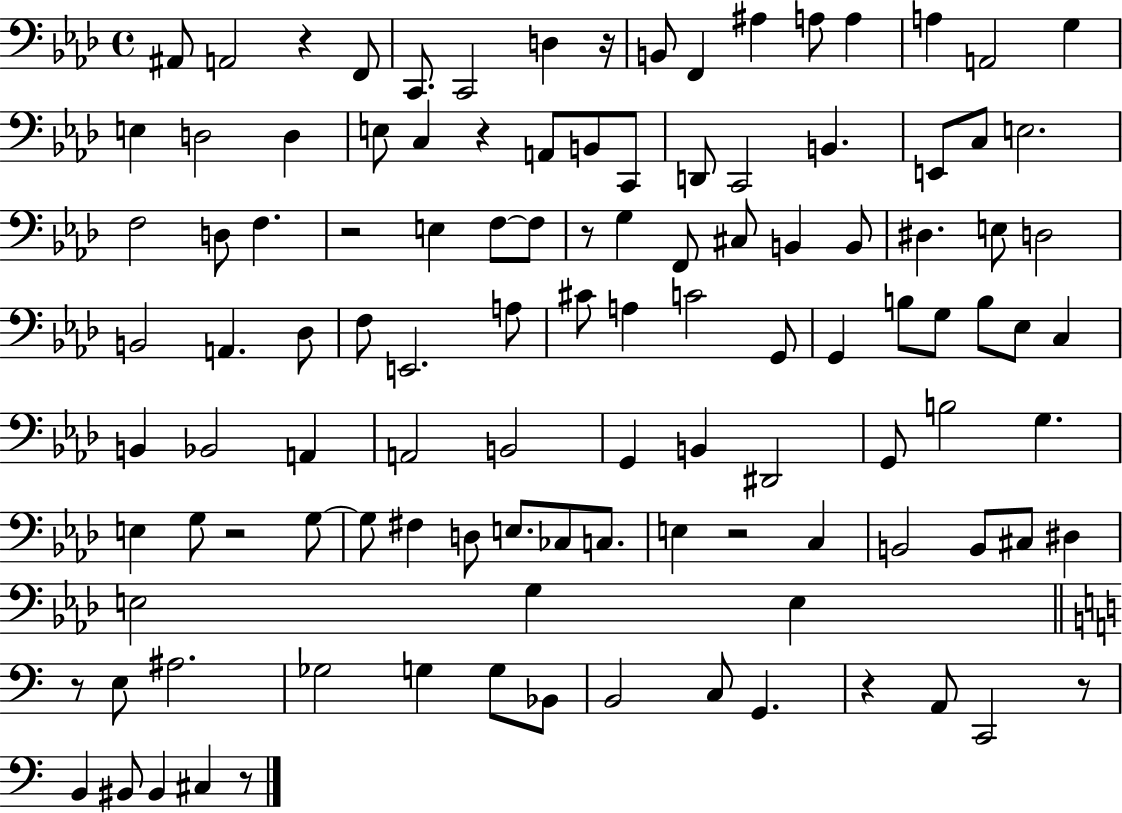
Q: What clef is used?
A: bass